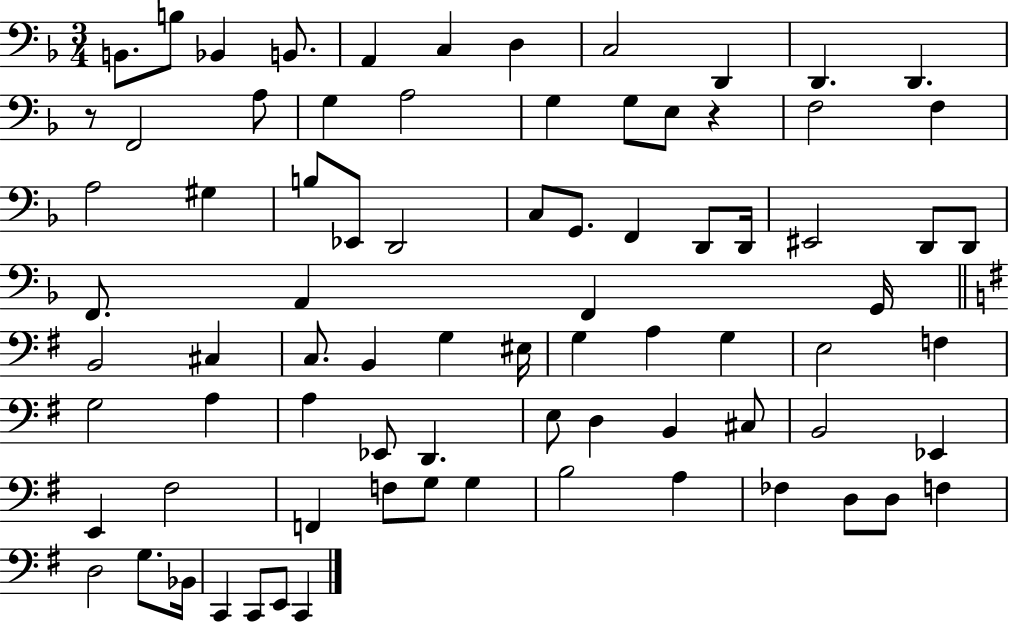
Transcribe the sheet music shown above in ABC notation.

X:1
T:
M:3/4
L:1/8
K:F clef=bass
=B,,3/2 =B, _B,,2 =B,,3/2 | A,,2 C,2 D,2 | C,4 D,,2 | D,,3 D,,3 |
z F,,4 A, | G,2 A,4 | G,2 G, E, z2 | F,4 F,2 |
A,4 ^G,2 | =B, _E,, D,,4 | C, G,,3/2 F,,2 D,, D,,/2 | ^E,,4 D,, D,, |
F,,3/2 A,,2 F,,2 G,,/2 ||
K:G clef=bass
B,,4 ^C,2 | C,3/2 B,,2 G,2 ^E,/2 | G,2 A,2 G,2 | E,4 =F,2 |
G,4 A,2 | A,2 _E,, D,,3 | E, D,2 B,,2 ^C, | B,,4 _E,,2 |
E,,2 F,4 | =F,,2 =F, G, G,2 | B,4 A,2 | _F,2 D, D, =F,2 |
D,4 G,3/2 _B,,/2 | C,,2 C,, E,, C,,2 |]